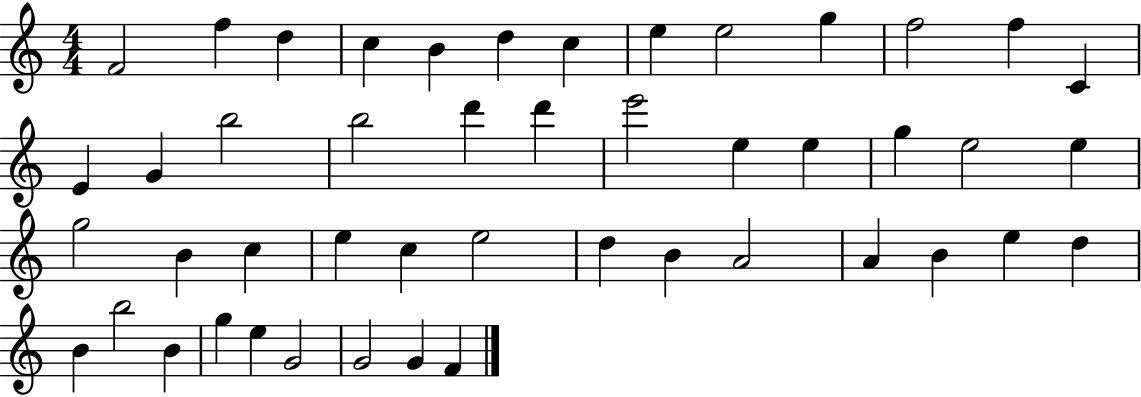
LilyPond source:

{
  \clef treble
  \numericTimeSignature
  \time 4/4
  \key c \major
  f'2 f''4 d''4 | c''4 b'4 d''4 c''4 | e''4 e''2 g''4 | f''2 f''4 c'4 | \break e'4 g'4 b''2 | b''2 d'''4 d'''4 | e'''2 e''4 e''4 | g''4 e''2 e''4 | \break g''2 b'4 c''4 | e''4 c''4 e''2 | d''4 b'4 a'2 | a'4 b'4 e''4 d''4 | \break b'4 b''2 b'4 | g''4 e''4 g'2 | g'2 g'4 f'4 | \bar "|."
}